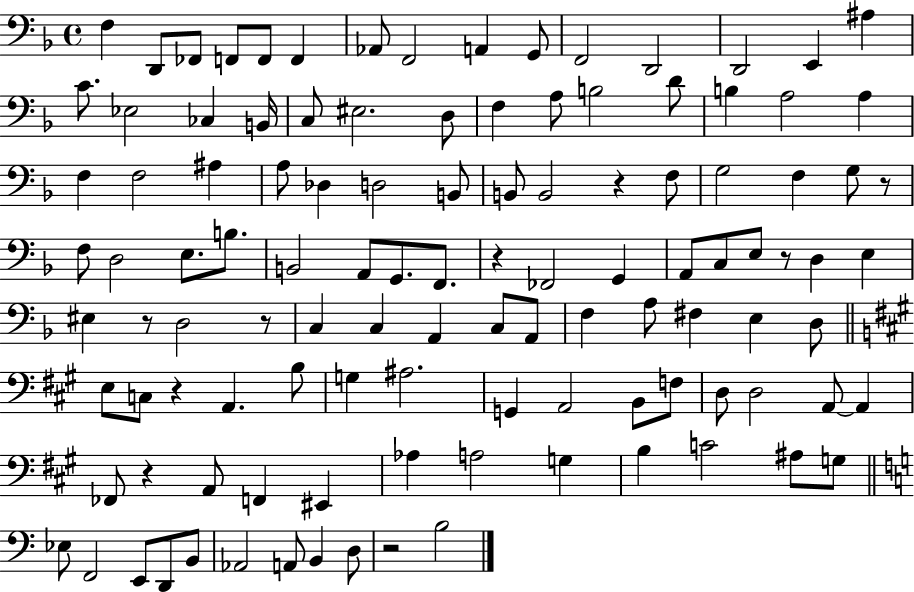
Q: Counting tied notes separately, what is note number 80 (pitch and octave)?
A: D3